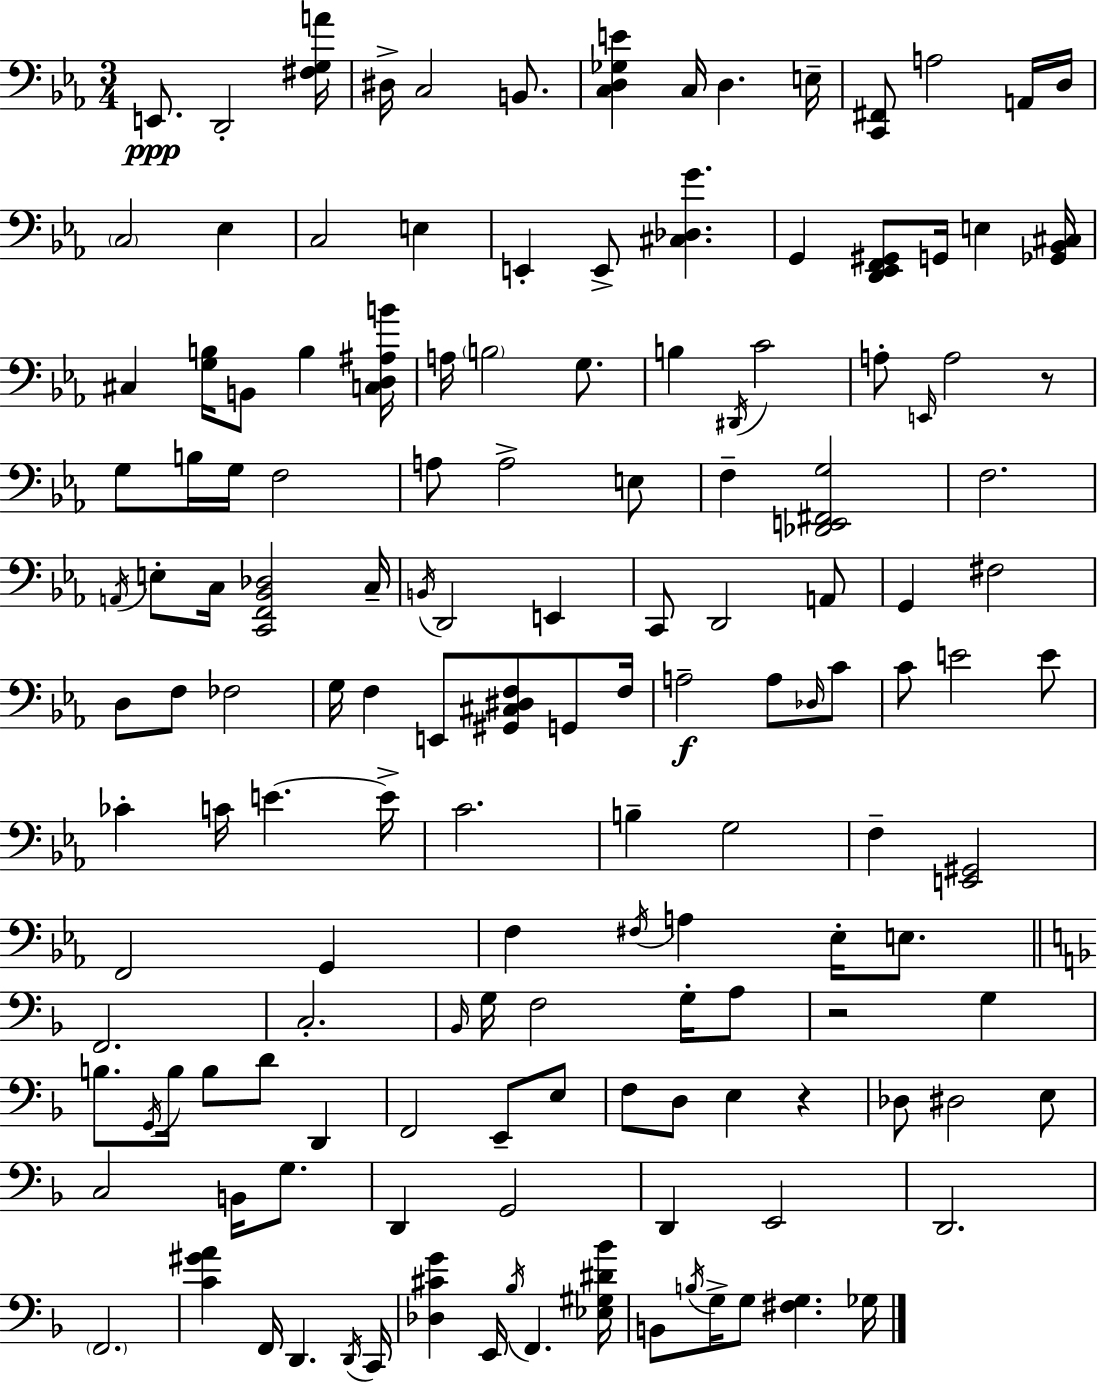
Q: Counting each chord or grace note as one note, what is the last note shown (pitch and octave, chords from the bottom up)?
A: Gb3